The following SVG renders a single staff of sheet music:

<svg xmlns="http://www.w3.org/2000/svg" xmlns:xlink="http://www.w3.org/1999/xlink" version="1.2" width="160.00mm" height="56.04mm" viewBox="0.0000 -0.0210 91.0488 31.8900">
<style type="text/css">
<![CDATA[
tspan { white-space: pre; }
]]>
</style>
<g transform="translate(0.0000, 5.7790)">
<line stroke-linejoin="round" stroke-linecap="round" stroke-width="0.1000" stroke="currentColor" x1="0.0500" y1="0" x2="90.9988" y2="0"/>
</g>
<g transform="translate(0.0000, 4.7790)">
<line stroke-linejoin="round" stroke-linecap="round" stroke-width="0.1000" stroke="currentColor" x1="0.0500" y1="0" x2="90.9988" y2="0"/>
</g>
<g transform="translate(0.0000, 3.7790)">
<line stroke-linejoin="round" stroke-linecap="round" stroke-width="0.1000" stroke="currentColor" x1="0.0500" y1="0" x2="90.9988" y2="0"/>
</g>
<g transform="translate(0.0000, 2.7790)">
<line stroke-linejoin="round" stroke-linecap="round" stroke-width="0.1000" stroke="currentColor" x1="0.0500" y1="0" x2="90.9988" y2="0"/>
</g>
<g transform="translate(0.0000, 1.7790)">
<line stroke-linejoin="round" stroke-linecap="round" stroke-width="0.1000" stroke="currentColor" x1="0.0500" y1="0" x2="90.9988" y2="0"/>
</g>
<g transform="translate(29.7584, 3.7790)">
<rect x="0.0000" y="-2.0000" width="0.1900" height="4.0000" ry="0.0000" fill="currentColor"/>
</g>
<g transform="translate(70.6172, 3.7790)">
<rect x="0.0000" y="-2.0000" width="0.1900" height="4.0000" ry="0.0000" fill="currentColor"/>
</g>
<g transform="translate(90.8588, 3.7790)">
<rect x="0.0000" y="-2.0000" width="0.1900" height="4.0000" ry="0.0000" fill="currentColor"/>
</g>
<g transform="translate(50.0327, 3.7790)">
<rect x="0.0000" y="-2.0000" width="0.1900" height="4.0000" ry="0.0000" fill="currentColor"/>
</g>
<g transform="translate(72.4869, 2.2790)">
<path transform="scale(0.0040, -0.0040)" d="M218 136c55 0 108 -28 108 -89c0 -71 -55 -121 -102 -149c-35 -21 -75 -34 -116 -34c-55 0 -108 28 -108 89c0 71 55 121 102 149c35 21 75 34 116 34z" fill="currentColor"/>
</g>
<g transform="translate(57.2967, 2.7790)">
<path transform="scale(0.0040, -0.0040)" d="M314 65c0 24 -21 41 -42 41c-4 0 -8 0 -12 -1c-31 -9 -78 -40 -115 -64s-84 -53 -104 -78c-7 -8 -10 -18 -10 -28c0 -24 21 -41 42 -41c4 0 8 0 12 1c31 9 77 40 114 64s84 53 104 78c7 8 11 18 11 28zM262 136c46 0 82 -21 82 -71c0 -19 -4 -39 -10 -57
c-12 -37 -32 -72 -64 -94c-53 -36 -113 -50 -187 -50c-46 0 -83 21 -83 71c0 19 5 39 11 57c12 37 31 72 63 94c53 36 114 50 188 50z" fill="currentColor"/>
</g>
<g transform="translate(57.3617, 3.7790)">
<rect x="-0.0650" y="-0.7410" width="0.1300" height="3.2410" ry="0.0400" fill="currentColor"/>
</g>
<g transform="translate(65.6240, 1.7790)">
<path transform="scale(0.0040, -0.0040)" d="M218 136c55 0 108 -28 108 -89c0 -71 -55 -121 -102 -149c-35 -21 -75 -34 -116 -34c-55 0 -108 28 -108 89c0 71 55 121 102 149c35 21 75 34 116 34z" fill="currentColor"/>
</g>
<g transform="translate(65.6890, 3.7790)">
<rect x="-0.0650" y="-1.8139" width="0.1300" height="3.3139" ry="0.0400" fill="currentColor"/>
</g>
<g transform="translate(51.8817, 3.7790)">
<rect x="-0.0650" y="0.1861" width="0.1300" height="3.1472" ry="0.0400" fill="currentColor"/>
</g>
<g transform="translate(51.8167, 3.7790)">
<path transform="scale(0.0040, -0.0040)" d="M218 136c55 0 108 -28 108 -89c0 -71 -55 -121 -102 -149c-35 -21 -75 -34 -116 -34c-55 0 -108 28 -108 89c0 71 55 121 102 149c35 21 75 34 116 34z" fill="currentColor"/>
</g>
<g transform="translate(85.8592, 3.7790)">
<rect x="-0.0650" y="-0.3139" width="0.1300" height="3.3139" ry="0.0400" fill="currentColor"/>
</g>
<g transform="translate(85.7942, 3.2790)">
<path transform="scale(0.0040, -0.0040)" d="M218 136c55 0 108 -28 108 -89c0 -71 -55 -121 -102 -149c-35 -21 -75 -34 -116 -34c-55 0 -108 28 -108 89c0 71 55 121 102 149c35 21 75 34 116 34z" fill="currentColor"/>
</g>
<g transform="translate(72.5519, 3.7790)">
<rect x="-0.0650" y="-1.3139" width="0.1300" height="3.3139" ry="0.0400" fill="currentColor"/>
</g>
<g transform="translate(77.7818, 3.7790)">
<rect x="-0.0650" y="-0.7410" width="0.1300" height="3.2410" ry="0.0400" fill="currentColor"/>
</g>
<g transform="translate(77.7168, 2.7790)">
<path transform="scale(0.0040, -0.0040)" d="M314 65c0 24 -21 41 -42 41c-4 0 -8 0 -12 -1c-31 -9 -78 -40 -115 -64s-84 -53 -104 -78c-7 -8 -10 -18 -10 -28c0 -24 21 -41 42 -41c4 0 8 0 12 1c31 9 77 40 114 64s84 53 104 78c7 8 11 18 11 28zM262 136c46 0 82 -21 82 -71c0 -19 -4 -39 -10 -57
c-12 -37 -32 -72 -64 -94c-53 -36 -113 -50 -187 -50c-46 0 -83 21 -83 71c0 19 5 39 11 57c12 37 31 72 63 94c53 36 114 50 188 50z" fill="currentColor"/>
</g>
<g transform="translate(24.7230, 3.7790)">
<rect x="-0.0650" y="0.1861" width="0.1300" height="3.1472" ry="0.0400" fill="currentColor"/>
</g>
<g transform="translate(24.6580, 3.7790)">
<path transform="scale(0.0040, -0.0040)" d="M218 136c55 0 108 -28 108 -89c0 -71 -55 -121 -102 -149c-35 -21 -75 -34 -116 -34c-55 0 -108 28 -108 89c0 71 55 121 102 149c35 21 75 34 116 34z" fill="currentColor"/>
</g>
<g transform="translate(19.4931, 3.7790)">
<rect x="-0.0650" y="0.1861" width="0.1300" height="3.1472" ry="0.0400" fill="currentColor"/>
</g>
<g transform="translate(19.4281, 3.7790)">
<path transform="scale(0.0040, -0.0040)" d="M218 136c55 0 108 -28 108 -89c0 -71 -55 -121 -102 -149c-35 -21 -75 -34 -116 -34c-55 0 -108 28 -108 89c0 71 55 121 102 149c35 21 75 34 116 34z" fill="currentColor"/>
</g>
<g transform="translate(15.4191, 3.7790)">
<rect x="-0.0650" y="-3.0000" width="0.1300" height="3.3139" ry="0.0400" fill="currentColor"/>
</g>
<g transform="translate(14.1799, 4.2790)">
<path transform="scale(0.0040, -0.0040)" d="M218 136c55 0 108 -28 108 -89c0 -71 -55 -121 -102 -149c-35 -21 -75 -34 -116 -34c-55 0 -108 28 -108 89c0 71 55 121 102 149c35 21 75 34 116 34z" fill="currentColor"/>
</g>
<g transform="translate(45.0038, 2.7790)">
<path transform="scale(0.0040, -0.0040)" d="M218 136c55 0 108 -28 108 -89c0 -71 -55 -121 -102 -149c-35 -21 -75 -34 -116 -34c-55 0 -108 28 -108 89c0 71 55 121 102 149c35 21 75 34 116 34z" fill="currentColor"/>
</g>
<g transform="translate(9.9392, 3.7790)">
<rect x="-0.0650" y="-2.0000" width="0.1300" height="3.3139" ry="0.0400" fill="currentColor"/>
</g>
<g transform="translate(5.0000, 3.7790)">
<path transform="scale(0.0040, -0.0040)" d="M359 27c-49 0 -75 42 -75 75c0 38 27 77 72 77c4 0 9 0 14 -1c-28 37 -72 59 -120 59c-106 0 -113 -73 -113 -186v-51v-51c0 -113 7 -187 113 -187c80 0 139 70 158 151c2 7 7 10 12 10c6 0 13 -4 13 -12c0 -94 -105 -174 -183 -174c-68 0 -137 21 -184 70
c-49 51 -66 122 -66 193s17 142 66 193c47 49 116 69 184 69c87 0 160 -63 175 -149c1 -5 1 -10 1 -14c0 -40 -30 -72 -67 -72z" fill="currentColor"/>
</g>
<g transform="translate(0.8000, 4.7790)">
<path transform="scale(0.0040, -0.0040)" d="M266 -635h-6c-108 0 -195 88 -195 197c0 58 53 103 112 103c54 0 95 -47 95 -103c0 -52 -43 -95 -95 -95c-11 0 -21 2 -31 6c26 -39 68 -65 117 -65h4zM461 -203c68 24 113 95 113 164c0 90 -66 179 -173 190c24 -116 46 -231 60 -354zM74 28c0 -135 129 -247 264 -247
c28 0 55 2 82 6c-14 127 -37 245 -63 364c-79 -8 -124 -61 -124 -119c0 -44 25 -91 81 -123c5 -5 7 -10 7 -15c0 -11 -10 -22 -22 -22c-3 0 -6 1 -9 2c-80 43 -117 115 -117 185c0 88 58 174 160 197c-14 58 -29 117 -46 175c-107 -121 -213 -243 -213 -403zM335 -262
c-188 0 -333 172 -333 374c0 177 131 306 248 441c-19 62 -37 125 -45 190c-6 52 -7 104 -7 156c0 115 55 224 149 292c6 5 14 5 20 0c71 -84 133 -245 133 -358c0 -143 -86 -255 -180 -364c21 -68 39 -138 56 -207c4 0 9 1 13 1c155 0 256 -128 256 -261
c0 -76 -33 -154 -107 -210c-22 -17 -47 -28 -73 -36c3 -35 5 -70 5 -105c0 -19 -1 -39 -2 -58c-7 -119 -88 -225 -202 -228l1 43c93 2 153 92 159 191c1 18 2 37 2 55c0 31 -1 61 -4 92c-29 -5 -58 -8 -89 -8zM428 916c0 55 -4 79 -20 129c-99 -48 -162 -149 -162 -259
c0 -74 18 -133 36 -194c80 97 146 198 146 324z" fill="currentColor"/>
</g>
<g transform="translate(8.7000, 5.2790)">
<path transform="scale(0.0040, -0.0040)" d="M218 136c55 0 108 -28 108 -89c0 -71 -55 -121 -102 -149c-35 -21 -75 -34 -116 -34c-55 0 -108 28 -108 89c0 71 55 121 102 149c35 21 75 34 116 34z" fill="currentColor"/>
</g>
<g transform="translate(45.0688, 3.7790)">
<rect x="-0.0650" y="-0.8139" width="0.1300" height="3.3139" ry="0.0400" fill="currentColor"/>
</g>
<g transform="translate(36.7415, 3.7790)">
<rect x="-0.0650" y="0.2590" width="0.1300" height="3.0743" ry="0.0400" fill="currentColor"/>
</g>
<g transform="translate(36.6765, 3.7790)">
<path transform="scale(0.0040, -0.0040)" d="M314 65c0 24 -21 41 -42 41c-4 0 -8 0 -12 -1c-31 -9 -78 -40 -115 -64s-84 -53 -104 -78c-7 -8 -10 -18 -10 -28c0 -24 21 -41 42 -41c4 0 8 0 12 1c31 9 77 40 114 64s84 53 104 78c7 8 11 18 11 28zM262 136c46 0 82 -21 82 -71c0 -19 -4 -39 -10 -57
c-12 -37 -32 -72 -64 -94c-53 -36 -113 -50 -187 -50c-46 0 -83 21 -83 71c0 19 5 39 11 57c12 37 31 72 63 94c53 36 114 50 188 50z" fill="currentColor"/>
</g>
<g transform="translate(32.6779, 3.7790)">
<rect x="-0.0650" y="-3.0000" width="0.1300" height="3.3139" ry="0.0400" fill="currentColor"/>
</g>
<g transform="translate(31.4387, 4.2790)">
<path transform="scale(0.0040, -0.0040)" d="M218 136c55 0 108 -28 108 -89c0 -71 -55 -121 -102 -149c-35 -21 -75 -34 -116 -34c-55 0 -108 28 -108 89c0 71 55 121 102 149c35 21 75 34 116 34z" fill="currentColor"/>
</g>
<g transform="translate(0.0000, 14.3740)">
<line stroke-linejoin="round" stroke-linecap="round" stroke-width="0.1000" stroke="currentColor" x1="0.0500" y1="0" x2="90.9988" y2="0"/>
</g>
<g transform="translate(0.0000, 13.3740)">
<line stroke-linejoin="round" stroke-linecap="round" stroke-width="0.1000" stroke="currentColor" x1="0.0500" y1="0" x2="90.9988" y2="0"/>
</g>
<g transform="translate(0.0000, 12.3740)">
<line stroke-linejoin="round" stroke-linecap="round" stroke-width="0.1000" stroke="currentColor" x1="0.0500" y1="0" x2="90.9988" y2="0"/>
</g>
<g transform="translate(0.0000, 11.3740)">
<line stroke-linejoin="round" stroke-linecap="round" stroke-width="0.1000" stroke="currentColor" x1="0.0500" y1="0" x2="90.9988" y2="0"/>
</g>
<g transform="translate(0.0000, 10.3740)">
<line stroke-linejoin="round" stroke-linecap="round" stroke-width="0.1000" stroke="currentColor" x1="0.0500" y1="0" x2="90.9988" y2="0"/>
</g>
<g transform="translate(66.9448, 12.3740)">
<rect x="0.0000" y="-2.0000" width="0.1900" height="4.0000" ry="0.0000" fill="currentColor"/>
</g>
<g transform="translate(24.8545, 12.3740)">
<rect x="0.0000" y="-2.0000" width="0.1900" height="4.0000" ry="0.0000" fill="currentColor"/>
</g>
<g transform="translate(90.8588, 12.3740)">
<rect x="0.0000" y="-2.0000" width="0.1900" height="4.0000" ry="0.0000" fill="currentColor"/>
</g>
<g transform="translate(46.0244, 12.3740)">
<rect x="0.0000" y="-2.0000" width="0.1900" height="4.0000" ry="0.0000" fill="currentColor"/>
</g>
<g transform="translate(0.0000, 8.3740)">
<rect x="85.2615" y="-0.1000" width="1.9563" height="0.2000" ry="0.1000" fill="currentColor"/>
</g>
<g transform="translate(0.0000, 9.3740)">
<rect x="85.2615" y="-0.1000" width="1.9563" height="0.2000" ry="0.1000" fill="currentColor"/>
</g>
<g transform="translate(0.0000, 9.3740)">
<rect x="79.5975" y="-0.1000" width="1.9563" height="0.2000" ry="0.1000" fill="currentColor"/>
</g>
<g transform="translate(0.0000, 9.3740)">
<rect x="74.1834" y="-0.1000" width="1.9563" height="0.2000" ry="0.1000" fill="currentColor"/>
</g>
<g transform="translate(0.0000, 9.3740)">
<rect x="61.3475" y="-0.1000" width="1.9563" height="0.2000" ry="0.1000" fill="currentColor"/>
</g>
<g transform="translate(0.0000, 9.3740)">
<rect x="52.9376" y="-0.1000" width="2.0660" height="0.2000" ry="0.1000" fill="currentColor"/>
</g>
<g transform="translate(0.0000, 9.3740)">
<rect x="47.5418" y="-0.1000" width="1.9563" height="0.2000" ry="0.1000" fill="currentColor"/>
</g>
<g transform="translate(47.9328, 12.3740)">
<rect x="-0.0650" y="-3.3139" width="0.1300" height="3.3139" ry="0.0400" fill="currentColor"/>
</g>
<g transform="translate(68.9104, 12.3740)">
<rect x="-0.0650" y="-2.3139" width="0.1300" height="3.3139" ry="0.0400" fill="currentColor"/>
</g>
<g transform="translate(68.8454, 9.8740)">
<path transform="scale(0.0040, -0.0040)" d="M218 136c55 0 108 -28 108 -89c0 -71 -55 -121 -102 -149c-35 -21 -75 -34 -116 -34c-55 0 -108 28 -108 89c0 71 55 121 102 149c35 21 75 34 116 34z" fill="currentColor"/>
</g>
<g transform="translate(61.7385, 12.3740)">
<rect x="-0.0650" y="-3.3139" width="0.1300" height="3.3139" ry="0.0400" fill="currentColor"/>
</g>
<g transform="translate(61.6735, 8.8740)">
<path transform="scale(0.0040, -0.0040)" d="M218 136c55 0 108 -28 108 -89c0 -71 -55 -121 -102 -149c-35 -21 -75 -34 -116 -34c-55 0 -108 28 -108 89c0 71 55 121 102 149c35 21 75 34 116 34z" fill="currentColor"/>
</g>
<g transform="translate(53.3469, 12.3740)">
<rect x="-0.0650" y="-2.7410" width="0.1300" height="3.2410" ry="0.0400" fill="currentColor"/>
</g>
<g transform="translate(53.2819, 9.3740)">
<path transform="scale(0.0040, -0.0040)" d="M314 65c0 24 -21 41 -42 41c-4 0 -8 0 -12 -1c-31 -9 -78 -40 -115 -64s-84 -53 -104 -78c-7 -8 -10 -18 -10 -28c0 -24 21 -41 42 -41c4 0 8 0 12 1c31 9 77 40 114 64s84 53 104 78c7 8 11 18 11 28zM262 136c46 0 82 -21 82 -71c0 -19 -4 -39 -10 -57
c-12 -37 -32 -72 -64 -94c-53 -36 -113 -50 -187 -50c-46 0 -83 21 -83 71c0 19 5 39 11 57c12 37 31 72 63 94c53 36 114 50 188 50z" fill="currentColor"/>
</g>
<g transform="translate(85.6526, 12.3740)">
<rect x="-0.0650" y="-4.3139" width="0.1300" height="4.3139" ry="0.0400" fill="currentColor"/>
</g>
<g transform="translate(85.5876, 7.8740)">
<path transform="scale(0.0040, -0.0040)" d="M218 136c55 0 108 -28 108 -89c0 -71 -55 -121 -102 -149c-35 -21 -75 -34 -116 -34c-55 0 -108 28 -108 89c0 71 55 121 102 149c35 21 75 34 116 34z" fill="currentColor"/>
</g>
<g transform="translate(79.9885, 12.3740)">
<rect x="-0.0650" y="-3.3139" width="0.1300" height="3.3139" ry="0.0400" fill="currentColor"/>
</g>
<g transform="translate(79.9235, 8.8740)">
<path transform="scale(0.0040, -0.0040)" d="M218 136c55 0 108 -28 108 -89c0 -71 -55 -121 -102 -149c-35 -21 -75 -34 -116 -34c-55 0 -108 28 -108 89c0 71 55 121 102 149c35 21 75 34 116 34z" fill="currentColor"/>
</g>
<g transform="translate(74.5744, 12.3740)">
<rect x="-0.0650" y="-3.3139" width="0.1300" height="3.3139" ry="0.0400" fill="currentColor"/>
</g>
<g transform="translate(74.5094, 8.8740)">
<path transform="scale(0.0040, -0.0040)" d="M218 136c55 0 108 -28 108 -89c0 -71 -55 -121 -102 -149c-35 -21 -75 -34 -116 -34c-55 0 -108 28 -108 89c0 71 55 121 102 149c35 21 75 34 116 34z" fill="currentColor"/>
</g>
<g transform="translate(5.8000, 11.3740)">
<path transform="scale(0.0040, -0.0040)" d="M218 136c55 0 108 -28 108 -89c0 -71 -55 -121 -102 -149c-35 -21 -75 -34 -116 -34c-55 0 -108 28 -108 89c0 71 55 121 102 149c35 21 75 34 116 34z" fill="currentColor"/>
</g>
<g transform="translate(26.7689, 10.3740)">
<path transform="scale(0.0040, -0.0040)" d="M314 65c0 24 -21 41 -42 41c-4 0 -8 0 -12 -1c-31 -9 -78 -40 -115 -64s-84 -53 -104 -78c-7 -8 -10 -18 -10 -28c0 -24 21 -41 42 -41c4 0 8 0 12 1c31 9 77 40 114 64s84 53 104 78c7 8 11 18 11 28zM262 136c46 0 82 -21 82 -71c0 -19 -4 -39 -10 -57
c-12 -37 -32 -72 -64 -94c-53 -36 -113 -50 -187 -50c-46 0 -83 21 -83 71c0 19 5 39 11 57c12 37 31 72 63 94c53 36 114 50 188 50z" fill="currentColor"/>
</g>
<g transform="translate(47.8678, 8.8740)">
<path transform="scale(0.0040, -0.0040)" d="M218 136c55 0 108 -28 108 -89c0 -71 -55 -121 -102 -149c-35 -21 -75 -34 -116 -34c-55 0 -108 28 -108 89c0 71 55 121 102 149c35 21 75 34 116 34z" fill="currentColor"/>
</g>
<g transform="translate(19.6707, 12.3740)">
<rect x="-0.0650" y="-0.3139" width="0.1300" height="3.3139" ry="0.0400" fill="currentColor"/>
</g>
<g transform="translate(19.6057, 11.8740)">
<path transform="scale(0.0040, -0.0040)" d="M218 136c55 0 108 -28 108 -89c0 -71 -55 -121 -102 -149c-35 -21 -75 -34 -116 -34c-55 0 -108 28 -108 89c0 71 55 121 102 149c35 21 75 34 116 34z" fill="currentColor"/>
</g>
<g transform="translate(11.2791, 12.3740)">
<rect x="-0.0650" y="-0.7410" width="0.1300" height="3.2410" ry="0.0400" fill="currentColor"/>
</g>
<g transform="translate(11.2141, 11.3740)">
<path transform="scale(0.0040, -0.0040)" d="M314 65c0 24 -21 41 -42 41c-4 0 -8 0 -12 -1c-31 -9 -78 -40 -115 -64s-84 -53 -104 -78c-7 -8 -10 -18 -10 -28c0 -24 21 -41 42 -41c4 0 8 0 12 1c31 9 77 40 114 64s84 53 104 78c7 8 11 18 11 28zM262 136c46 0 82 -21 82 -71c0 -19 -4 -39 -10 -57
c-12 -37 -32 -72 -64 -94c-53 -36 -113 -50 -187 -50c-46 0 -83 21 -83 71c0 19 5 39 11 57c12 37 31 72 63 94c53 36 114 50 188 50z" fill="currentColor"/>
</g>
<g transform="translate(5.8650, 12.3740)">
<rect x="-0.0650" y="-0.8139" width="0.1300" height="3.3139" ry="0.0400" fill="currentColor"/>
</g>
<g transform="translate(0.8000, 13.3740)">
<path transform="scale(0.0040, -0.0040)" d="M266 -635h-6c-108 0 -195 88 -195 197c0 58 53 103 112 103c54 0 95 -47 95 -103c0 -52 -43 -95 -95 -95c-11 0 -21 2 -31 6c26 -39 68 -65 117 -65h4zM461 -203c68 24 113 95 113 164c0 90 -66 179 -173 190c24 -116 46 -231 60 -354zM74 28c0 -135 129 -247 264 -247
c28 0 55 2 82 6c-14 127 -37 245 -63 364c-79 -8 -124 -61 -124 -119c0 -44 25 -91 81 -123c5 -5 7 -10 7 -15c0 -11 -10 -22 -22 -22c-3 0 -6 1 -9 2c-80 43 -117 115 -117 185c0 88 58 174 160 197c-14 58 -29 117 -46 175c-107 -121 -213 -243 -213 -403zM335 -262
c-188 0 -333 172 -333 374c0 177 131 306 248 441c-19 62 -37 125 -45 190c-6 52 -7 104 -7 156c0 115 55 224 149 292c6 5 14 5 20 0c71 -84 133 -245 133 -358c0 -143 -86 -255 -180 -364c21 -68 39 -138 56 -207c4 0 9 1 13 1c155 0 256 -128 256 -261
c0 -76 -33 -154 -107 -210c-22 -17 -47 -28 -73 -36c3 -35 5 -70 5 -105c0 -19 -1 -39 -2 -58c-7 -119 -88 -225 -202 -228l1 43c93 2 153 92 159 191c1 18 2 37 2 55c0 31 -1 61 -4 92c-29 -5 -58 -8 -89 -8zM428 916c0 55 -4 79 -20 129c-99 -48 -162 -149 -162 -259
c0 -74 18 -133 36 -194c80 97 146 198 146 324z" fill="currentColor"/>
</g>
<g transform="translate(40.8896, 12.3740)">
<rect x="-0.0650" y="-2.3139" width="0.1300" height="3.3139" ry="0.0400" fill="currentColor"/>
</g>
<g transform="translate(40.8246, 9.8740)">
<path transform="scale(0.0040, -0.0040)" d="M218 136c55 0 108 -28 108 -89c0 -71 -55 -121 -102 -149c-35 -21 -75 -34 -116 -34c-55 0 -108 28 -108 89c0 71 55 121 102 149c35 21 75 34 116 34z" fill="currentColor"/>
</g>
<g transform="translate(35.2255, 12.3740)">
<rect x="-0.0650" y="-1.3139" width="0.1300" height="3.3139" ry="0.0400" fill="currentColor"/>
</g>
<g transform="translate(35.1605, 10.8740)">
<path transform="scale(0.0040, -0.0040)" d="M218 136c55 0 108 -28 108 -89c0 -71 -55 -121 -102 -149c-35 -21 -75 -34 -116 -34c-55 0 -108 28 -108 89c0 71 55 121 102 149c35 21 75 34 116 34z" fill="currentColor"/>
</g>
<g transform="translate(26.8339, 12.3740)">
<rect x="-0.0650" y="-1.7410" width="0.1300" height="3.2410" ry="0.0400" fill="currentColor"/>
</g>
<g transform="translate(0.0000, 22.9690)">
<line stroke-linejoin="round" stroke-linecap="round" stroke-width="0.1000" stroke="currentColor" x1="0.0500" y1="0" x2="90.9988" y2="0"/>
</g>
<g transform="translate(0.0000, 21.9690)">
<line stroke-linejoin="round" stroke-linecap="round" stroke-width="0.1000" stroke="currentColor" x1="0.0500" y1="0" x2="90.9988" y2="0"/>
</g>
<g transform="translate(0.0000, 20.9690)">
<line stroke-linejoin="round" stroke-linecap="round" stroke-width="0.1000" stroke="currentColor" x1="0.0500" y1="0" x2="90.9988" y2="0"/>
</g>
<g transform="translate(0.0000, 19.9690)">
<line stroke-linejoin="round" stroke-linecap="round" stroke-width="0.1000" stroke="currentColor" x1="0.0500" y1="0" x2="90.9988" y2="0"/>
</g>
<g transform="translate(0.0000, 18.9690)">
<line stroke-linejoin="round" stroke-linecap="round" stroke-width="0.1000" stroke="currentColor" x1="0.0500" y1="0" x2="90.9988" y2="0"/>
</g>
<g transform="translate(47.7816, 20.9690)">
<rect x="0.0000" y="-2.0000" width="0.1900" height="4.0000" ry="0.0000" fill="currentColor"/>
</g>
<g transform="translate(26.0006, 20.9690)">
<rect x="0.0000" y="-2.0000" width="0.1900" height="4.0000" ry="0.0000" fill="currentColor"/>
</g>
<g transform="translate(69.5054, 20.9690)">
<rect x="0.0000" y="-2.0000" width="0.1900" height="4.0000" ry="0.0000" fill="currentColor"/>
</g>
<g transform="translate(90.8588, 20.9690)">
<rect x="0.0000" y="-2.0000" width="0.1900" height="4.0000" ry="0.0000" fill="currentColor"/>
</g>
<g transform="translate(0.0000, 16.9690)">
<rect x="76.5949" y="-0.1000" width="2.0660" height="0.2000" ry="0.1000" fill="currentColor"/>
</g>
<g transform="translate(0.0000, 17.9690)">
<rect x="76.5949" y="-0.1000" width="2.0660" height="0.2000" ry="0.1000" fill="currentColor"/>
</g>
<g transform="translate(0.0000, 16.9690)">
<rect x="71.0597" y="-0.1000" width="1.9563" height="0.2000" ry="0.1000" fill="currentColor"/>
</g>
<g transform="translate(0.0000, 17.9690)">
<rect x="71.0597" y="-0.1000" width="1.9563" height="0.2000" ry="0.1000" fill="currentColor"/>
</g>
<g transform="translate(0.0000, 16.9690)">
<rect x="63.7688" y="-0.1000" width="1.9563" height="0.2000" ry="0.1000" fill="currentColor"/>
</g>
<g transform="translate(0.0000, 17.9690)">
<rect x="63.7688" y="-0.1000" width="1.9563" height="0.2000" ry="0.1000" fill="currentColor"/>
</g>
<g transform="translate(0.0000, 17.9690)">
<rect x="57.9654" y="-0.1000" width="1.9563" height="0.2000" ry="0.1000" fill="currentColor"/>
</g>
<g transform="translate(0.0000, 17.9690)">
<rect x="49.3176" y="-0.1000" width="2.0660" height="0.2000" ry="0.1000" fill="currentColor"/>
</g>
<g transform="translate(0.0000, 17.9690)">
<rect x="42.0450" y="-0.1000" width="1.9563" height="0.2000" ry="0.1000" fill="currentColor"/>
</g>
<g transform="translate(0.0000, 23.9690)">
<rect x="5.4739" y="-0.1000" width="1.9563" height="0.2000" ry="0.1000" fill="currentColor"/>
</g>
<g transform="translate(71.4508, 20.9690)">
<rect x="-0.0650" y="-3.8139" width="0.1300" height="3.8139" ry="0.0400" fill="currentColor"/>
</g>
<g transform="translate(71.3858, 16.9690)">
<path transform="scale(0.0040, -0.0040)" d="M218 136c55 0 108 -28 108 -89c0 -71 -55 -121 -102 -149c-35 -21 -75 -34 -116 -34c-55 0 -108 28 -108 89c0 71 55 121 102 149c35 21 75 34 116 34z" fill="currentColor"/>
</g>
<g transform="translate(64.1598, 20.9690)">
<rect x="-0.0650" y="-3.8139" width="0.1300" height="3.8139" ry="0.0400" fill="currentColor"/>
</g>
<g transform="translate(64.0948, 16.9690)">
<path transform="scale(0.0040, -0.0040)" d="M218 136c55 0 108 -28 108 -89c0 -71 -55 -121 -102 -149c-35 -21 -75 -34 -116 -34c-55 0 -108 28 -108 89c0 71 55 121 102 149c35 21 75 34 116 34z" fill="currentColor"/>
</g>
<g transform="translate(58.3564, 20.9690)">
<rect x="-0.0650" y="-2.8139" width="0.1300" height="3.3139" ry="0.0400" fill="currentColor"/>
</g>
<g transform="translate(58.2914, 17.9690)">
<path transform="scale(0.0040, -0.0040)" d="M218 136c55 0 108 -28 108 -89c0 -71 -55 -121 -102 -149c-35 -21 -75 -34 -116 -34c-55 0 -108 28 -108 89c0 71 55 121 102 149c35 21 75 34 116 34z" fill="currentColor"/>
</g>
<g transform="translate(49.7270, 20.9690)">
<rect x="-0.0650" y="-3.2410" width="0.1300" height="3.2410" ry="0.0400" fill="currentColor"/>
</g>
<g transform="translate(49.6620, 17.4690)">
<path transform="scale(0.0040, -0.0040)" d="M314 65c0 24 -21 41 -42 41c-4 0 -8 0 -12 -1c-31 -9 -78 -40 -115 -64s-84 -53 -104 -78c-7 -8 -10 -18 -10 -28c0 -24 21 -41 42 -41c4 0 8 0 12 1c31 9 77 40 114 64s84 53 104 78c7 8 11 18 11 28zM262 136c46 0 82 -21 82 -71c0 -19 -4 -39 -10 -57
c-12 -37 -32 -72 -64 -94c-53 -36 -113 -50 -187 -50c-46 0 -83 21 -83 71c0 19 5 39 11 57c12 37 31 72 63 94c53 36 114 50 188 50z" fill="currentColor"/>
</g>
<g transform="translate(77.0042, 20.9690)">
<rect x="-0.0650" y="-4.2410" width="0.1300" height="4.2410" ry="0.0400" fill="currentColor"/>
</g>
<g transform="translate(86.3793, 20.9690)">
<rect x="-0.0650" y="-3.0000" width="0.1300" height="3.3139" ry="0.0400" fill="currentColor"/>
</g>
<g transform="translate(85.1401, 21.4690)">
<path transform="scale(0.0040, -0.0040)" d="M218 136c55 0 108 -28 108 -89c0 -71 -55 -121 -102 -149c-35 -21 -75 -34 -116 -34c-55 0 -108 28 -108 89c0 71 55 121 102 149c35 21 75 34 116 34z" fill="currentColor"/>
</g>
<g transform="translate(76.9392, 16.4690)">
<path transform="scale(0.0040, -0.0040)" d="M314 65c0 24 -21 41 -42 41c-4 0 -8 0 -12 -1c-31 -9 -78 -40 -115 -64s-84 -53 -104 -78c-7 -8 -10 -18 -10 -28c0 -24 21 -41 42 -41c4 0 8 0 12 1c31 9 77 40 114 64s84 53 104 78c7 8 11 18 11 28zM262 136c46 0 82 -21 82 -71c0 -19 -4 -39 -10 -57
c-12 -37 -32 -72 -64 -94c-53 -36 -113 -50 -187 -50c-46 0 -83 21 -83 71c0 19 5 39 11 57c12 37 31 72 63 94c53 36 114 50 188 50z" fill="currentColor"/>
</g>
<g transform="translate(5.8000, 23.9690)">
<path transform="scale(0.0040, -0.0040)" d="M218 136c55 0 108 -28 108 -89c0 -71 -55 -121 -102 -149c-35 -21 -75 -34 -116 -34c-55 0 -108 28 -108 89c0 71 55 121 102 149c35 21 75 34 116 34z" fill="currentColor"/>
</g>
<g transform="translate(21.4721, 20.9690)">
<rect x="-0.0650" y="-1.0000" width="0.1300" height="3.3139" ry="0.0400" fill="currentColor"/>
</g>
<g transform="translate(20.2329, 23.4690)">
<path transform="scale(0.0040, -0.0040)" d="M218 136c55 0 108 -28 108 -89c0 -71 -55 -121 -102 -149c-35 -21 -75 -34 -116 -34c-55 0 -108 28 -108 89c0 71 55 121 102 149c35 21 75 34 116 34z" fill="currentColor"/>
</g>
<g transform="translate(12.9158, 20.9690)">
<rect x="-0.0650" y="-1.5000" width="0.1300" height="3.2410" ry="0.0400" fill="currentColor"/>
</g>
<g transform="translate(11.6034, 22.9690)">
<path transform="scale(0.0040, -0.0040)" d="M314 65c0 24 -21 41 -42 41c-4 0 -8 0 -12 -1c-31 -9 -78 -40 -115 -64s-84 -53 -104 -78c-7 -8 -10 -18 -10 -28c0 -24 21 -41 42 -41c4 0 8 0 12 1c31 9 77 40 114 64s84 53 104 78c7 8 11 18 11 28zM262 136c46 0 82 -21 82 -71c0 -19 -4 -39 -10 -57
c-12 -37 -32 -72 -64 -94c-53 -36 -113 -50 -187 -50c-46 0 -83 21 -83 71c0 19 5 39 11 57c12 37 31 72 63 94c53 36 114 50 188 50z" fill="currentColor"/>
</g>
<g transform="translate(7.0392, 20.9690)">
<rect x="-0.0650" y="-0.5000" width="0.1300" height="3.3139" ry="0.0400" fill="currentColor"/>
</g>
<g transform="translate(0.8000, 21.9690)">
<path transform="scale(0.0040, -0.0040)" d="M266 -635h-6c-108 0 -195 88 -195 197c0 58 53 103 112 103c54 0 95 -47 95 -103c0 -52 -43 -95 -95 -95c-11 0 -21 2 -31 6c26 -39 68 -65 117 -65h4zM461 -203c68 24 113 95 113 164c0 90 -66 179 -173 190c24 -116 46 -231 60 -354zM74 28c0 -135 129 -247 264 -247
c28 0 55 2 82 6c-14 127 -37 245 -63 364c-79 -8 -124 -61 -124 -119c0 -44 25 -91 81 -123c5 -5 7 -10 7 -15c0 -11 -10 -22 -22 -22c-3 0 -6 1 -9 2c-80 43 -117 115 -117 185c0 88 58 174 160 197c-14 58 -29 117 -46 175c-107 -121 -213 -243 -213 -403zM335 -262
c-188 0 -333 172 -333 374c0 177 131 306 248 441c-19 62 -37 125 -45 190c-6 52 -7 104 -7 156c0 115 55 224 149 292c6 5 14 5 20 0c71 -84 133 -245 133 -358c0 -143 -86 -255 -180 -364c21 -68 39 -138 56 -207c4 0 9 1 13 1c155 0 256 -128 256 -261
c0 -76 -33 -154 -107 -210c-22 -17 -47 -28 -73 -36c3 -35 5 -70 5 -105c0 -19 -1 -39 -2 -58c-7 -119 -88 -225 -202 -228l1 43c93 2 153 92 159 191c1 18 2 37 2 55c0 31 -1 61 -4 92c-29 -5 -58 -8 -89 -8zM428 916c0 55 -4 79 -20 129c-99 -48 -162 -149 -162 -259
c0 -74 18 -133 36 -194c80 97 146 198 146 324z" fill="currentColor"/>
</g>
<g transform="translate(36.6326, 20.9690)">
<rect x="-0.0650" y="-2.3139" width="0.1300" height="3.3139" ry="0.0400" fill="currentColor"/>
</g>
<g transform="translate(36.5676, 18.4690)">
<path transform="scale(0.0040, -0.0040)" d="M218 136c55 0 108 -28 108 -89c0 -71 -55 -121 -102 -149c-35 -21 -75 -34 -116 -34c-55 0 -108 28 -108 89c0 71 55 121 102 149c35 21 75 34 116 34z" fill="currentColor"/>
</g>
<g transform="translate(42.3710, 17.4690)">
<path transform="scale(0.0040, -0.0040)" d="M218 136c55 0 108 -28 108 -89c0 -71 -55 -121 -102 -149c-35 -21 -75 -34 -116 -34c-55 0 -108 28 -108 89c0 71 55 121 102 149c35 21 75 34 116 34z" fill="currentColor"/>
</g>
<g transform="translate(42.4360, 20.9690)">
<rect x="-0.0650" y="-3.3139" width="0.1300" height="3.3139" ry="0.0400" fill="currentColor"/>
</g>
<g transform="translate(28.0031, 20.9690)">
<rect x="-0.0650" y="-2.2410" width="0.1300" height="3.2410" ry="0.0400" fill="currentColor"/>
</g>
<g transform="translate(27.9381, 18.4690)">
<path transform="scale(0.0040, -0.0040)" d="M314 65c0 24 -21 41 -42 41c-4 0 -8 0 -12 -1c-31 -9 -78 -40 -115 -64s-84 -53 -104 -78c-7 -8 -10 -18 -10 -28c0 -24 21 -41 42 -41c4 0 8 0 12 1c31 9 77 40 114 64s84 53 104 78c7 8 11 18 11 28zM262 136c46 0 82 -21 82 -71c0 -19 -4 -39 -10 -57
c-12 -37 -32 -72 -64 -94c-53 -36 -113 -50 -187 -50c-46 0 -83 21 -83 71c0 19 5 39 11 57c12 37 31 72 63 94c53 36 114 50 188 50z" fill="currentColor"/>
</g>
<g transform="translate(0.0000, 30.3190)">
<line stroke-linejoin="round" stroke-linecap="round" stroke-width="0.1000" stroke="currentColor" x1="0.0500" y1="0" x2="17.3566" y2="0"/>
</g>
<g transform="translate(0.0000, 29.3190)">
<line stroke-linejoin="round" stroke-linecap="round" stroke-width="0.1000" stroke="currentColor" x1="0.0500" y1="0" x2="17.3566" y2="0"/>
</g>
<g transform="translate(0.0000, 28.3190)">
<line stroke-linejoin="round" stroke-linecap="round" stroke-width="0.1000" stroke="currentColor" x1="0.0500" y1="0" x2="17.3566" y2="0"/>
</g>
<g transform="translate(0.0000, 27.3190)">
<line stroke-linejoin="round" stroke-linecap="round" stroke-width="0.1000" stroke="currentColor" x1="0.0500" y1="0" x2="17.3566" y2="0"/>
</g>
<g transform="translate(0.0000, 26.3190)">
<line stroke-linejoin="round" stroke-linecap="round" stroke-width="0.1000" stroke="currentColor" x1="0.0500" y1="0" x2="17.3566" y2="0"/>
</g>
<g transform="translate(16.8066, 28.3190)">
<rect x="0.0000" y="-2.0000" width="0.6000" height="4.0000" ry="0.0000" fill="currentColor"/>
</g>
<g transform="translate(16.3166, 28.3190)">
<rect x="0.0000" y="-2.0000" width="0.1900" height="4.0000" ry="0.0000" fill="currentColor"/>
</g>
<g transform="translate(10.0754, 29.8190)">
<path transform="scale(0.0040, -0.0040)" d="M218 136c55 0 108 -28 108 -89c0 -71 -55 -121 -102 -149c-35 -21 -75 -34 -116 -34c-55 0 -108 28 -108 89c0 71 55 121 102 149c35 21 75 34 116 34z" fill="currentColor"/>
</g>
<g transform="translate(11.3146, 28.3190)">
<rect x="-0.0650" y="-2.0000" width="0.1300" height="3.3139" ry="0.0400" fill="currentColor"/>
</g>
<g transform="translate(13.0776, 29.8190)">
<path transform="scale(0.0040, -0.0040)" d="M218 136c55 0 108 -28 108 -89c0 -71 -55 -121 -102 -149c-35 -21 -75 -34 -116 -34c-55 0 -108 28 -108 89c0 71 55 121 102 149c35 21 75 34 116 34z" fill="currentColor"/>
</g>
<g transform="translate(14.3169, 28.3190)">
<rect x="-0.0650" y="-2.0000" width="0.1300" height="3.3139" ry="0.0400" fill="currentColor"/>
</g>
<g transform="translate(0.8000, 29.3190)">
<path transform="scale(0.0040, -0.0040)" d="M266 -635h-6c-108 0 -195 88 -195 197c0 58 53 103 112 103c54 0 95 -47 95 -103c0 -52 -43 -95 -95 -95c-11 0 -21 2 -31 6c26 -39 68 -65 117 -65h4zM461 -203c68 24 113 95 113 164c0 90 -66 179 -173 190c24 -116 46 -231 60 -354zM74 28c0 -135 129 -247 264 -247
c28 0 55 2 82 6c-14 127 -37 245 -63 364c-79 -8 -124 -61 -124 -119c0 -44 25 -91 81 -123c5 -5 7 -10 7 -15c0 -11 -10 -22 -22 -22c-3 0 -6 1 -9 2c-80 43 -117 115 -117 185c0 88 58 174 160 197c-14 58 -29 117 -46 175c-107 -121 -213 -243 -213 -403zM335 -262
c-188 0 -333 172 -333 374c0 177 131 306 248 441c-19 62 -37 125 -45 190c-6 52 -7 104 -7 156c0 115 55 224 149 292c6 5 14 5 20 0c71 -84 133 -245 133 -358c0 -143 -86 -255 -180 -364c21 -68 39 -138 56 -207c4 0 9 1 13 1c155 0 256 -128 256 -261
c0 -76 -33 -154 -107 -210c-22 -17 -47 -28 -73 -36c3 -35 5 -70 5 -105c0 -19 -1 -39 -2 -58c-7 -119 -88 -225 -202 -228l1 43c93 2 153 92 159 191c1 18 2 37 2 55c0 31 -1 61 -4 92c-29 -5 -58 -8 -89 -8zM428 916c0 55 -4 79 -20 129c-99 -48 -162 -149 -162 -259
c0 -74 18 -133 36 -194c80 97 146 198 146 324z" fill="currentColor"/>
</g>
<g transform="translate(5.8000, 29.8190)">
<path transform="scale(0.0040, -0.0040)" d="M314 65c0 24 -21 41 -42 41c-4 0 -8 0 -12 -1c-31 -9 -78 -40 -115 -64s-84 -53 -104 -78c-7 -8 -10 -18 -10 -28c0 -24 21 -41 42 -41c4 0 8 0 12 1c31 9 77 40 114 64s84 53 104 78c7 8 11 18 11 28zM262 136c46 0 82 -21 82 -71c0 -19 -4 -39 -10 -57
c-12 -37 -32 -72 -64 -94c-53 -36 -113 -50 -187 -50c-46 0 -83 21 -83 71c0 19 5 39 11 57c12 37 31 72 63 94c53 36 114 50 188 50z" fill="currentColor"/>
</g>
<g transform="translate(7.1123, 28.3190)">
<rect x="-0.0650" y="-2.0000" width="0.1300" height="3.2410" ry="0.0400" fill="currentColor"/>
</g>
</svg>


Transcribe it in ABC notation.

X:1
T:
M:C
L:1/8
K:C
F2 A2 B2 B2 | A2 B4 d2 | B2 d4 f2 | e2 d4 c2 |
d2 d4 c2 | f4 e2 g2 | b2 a4 b2 | g2 b2 b2 d'2 |
C2 E4 D2 | g4 g2 b2 | b4 a2 c'2 | c'2 d'4 A2 |
F4 F2 F2 |]